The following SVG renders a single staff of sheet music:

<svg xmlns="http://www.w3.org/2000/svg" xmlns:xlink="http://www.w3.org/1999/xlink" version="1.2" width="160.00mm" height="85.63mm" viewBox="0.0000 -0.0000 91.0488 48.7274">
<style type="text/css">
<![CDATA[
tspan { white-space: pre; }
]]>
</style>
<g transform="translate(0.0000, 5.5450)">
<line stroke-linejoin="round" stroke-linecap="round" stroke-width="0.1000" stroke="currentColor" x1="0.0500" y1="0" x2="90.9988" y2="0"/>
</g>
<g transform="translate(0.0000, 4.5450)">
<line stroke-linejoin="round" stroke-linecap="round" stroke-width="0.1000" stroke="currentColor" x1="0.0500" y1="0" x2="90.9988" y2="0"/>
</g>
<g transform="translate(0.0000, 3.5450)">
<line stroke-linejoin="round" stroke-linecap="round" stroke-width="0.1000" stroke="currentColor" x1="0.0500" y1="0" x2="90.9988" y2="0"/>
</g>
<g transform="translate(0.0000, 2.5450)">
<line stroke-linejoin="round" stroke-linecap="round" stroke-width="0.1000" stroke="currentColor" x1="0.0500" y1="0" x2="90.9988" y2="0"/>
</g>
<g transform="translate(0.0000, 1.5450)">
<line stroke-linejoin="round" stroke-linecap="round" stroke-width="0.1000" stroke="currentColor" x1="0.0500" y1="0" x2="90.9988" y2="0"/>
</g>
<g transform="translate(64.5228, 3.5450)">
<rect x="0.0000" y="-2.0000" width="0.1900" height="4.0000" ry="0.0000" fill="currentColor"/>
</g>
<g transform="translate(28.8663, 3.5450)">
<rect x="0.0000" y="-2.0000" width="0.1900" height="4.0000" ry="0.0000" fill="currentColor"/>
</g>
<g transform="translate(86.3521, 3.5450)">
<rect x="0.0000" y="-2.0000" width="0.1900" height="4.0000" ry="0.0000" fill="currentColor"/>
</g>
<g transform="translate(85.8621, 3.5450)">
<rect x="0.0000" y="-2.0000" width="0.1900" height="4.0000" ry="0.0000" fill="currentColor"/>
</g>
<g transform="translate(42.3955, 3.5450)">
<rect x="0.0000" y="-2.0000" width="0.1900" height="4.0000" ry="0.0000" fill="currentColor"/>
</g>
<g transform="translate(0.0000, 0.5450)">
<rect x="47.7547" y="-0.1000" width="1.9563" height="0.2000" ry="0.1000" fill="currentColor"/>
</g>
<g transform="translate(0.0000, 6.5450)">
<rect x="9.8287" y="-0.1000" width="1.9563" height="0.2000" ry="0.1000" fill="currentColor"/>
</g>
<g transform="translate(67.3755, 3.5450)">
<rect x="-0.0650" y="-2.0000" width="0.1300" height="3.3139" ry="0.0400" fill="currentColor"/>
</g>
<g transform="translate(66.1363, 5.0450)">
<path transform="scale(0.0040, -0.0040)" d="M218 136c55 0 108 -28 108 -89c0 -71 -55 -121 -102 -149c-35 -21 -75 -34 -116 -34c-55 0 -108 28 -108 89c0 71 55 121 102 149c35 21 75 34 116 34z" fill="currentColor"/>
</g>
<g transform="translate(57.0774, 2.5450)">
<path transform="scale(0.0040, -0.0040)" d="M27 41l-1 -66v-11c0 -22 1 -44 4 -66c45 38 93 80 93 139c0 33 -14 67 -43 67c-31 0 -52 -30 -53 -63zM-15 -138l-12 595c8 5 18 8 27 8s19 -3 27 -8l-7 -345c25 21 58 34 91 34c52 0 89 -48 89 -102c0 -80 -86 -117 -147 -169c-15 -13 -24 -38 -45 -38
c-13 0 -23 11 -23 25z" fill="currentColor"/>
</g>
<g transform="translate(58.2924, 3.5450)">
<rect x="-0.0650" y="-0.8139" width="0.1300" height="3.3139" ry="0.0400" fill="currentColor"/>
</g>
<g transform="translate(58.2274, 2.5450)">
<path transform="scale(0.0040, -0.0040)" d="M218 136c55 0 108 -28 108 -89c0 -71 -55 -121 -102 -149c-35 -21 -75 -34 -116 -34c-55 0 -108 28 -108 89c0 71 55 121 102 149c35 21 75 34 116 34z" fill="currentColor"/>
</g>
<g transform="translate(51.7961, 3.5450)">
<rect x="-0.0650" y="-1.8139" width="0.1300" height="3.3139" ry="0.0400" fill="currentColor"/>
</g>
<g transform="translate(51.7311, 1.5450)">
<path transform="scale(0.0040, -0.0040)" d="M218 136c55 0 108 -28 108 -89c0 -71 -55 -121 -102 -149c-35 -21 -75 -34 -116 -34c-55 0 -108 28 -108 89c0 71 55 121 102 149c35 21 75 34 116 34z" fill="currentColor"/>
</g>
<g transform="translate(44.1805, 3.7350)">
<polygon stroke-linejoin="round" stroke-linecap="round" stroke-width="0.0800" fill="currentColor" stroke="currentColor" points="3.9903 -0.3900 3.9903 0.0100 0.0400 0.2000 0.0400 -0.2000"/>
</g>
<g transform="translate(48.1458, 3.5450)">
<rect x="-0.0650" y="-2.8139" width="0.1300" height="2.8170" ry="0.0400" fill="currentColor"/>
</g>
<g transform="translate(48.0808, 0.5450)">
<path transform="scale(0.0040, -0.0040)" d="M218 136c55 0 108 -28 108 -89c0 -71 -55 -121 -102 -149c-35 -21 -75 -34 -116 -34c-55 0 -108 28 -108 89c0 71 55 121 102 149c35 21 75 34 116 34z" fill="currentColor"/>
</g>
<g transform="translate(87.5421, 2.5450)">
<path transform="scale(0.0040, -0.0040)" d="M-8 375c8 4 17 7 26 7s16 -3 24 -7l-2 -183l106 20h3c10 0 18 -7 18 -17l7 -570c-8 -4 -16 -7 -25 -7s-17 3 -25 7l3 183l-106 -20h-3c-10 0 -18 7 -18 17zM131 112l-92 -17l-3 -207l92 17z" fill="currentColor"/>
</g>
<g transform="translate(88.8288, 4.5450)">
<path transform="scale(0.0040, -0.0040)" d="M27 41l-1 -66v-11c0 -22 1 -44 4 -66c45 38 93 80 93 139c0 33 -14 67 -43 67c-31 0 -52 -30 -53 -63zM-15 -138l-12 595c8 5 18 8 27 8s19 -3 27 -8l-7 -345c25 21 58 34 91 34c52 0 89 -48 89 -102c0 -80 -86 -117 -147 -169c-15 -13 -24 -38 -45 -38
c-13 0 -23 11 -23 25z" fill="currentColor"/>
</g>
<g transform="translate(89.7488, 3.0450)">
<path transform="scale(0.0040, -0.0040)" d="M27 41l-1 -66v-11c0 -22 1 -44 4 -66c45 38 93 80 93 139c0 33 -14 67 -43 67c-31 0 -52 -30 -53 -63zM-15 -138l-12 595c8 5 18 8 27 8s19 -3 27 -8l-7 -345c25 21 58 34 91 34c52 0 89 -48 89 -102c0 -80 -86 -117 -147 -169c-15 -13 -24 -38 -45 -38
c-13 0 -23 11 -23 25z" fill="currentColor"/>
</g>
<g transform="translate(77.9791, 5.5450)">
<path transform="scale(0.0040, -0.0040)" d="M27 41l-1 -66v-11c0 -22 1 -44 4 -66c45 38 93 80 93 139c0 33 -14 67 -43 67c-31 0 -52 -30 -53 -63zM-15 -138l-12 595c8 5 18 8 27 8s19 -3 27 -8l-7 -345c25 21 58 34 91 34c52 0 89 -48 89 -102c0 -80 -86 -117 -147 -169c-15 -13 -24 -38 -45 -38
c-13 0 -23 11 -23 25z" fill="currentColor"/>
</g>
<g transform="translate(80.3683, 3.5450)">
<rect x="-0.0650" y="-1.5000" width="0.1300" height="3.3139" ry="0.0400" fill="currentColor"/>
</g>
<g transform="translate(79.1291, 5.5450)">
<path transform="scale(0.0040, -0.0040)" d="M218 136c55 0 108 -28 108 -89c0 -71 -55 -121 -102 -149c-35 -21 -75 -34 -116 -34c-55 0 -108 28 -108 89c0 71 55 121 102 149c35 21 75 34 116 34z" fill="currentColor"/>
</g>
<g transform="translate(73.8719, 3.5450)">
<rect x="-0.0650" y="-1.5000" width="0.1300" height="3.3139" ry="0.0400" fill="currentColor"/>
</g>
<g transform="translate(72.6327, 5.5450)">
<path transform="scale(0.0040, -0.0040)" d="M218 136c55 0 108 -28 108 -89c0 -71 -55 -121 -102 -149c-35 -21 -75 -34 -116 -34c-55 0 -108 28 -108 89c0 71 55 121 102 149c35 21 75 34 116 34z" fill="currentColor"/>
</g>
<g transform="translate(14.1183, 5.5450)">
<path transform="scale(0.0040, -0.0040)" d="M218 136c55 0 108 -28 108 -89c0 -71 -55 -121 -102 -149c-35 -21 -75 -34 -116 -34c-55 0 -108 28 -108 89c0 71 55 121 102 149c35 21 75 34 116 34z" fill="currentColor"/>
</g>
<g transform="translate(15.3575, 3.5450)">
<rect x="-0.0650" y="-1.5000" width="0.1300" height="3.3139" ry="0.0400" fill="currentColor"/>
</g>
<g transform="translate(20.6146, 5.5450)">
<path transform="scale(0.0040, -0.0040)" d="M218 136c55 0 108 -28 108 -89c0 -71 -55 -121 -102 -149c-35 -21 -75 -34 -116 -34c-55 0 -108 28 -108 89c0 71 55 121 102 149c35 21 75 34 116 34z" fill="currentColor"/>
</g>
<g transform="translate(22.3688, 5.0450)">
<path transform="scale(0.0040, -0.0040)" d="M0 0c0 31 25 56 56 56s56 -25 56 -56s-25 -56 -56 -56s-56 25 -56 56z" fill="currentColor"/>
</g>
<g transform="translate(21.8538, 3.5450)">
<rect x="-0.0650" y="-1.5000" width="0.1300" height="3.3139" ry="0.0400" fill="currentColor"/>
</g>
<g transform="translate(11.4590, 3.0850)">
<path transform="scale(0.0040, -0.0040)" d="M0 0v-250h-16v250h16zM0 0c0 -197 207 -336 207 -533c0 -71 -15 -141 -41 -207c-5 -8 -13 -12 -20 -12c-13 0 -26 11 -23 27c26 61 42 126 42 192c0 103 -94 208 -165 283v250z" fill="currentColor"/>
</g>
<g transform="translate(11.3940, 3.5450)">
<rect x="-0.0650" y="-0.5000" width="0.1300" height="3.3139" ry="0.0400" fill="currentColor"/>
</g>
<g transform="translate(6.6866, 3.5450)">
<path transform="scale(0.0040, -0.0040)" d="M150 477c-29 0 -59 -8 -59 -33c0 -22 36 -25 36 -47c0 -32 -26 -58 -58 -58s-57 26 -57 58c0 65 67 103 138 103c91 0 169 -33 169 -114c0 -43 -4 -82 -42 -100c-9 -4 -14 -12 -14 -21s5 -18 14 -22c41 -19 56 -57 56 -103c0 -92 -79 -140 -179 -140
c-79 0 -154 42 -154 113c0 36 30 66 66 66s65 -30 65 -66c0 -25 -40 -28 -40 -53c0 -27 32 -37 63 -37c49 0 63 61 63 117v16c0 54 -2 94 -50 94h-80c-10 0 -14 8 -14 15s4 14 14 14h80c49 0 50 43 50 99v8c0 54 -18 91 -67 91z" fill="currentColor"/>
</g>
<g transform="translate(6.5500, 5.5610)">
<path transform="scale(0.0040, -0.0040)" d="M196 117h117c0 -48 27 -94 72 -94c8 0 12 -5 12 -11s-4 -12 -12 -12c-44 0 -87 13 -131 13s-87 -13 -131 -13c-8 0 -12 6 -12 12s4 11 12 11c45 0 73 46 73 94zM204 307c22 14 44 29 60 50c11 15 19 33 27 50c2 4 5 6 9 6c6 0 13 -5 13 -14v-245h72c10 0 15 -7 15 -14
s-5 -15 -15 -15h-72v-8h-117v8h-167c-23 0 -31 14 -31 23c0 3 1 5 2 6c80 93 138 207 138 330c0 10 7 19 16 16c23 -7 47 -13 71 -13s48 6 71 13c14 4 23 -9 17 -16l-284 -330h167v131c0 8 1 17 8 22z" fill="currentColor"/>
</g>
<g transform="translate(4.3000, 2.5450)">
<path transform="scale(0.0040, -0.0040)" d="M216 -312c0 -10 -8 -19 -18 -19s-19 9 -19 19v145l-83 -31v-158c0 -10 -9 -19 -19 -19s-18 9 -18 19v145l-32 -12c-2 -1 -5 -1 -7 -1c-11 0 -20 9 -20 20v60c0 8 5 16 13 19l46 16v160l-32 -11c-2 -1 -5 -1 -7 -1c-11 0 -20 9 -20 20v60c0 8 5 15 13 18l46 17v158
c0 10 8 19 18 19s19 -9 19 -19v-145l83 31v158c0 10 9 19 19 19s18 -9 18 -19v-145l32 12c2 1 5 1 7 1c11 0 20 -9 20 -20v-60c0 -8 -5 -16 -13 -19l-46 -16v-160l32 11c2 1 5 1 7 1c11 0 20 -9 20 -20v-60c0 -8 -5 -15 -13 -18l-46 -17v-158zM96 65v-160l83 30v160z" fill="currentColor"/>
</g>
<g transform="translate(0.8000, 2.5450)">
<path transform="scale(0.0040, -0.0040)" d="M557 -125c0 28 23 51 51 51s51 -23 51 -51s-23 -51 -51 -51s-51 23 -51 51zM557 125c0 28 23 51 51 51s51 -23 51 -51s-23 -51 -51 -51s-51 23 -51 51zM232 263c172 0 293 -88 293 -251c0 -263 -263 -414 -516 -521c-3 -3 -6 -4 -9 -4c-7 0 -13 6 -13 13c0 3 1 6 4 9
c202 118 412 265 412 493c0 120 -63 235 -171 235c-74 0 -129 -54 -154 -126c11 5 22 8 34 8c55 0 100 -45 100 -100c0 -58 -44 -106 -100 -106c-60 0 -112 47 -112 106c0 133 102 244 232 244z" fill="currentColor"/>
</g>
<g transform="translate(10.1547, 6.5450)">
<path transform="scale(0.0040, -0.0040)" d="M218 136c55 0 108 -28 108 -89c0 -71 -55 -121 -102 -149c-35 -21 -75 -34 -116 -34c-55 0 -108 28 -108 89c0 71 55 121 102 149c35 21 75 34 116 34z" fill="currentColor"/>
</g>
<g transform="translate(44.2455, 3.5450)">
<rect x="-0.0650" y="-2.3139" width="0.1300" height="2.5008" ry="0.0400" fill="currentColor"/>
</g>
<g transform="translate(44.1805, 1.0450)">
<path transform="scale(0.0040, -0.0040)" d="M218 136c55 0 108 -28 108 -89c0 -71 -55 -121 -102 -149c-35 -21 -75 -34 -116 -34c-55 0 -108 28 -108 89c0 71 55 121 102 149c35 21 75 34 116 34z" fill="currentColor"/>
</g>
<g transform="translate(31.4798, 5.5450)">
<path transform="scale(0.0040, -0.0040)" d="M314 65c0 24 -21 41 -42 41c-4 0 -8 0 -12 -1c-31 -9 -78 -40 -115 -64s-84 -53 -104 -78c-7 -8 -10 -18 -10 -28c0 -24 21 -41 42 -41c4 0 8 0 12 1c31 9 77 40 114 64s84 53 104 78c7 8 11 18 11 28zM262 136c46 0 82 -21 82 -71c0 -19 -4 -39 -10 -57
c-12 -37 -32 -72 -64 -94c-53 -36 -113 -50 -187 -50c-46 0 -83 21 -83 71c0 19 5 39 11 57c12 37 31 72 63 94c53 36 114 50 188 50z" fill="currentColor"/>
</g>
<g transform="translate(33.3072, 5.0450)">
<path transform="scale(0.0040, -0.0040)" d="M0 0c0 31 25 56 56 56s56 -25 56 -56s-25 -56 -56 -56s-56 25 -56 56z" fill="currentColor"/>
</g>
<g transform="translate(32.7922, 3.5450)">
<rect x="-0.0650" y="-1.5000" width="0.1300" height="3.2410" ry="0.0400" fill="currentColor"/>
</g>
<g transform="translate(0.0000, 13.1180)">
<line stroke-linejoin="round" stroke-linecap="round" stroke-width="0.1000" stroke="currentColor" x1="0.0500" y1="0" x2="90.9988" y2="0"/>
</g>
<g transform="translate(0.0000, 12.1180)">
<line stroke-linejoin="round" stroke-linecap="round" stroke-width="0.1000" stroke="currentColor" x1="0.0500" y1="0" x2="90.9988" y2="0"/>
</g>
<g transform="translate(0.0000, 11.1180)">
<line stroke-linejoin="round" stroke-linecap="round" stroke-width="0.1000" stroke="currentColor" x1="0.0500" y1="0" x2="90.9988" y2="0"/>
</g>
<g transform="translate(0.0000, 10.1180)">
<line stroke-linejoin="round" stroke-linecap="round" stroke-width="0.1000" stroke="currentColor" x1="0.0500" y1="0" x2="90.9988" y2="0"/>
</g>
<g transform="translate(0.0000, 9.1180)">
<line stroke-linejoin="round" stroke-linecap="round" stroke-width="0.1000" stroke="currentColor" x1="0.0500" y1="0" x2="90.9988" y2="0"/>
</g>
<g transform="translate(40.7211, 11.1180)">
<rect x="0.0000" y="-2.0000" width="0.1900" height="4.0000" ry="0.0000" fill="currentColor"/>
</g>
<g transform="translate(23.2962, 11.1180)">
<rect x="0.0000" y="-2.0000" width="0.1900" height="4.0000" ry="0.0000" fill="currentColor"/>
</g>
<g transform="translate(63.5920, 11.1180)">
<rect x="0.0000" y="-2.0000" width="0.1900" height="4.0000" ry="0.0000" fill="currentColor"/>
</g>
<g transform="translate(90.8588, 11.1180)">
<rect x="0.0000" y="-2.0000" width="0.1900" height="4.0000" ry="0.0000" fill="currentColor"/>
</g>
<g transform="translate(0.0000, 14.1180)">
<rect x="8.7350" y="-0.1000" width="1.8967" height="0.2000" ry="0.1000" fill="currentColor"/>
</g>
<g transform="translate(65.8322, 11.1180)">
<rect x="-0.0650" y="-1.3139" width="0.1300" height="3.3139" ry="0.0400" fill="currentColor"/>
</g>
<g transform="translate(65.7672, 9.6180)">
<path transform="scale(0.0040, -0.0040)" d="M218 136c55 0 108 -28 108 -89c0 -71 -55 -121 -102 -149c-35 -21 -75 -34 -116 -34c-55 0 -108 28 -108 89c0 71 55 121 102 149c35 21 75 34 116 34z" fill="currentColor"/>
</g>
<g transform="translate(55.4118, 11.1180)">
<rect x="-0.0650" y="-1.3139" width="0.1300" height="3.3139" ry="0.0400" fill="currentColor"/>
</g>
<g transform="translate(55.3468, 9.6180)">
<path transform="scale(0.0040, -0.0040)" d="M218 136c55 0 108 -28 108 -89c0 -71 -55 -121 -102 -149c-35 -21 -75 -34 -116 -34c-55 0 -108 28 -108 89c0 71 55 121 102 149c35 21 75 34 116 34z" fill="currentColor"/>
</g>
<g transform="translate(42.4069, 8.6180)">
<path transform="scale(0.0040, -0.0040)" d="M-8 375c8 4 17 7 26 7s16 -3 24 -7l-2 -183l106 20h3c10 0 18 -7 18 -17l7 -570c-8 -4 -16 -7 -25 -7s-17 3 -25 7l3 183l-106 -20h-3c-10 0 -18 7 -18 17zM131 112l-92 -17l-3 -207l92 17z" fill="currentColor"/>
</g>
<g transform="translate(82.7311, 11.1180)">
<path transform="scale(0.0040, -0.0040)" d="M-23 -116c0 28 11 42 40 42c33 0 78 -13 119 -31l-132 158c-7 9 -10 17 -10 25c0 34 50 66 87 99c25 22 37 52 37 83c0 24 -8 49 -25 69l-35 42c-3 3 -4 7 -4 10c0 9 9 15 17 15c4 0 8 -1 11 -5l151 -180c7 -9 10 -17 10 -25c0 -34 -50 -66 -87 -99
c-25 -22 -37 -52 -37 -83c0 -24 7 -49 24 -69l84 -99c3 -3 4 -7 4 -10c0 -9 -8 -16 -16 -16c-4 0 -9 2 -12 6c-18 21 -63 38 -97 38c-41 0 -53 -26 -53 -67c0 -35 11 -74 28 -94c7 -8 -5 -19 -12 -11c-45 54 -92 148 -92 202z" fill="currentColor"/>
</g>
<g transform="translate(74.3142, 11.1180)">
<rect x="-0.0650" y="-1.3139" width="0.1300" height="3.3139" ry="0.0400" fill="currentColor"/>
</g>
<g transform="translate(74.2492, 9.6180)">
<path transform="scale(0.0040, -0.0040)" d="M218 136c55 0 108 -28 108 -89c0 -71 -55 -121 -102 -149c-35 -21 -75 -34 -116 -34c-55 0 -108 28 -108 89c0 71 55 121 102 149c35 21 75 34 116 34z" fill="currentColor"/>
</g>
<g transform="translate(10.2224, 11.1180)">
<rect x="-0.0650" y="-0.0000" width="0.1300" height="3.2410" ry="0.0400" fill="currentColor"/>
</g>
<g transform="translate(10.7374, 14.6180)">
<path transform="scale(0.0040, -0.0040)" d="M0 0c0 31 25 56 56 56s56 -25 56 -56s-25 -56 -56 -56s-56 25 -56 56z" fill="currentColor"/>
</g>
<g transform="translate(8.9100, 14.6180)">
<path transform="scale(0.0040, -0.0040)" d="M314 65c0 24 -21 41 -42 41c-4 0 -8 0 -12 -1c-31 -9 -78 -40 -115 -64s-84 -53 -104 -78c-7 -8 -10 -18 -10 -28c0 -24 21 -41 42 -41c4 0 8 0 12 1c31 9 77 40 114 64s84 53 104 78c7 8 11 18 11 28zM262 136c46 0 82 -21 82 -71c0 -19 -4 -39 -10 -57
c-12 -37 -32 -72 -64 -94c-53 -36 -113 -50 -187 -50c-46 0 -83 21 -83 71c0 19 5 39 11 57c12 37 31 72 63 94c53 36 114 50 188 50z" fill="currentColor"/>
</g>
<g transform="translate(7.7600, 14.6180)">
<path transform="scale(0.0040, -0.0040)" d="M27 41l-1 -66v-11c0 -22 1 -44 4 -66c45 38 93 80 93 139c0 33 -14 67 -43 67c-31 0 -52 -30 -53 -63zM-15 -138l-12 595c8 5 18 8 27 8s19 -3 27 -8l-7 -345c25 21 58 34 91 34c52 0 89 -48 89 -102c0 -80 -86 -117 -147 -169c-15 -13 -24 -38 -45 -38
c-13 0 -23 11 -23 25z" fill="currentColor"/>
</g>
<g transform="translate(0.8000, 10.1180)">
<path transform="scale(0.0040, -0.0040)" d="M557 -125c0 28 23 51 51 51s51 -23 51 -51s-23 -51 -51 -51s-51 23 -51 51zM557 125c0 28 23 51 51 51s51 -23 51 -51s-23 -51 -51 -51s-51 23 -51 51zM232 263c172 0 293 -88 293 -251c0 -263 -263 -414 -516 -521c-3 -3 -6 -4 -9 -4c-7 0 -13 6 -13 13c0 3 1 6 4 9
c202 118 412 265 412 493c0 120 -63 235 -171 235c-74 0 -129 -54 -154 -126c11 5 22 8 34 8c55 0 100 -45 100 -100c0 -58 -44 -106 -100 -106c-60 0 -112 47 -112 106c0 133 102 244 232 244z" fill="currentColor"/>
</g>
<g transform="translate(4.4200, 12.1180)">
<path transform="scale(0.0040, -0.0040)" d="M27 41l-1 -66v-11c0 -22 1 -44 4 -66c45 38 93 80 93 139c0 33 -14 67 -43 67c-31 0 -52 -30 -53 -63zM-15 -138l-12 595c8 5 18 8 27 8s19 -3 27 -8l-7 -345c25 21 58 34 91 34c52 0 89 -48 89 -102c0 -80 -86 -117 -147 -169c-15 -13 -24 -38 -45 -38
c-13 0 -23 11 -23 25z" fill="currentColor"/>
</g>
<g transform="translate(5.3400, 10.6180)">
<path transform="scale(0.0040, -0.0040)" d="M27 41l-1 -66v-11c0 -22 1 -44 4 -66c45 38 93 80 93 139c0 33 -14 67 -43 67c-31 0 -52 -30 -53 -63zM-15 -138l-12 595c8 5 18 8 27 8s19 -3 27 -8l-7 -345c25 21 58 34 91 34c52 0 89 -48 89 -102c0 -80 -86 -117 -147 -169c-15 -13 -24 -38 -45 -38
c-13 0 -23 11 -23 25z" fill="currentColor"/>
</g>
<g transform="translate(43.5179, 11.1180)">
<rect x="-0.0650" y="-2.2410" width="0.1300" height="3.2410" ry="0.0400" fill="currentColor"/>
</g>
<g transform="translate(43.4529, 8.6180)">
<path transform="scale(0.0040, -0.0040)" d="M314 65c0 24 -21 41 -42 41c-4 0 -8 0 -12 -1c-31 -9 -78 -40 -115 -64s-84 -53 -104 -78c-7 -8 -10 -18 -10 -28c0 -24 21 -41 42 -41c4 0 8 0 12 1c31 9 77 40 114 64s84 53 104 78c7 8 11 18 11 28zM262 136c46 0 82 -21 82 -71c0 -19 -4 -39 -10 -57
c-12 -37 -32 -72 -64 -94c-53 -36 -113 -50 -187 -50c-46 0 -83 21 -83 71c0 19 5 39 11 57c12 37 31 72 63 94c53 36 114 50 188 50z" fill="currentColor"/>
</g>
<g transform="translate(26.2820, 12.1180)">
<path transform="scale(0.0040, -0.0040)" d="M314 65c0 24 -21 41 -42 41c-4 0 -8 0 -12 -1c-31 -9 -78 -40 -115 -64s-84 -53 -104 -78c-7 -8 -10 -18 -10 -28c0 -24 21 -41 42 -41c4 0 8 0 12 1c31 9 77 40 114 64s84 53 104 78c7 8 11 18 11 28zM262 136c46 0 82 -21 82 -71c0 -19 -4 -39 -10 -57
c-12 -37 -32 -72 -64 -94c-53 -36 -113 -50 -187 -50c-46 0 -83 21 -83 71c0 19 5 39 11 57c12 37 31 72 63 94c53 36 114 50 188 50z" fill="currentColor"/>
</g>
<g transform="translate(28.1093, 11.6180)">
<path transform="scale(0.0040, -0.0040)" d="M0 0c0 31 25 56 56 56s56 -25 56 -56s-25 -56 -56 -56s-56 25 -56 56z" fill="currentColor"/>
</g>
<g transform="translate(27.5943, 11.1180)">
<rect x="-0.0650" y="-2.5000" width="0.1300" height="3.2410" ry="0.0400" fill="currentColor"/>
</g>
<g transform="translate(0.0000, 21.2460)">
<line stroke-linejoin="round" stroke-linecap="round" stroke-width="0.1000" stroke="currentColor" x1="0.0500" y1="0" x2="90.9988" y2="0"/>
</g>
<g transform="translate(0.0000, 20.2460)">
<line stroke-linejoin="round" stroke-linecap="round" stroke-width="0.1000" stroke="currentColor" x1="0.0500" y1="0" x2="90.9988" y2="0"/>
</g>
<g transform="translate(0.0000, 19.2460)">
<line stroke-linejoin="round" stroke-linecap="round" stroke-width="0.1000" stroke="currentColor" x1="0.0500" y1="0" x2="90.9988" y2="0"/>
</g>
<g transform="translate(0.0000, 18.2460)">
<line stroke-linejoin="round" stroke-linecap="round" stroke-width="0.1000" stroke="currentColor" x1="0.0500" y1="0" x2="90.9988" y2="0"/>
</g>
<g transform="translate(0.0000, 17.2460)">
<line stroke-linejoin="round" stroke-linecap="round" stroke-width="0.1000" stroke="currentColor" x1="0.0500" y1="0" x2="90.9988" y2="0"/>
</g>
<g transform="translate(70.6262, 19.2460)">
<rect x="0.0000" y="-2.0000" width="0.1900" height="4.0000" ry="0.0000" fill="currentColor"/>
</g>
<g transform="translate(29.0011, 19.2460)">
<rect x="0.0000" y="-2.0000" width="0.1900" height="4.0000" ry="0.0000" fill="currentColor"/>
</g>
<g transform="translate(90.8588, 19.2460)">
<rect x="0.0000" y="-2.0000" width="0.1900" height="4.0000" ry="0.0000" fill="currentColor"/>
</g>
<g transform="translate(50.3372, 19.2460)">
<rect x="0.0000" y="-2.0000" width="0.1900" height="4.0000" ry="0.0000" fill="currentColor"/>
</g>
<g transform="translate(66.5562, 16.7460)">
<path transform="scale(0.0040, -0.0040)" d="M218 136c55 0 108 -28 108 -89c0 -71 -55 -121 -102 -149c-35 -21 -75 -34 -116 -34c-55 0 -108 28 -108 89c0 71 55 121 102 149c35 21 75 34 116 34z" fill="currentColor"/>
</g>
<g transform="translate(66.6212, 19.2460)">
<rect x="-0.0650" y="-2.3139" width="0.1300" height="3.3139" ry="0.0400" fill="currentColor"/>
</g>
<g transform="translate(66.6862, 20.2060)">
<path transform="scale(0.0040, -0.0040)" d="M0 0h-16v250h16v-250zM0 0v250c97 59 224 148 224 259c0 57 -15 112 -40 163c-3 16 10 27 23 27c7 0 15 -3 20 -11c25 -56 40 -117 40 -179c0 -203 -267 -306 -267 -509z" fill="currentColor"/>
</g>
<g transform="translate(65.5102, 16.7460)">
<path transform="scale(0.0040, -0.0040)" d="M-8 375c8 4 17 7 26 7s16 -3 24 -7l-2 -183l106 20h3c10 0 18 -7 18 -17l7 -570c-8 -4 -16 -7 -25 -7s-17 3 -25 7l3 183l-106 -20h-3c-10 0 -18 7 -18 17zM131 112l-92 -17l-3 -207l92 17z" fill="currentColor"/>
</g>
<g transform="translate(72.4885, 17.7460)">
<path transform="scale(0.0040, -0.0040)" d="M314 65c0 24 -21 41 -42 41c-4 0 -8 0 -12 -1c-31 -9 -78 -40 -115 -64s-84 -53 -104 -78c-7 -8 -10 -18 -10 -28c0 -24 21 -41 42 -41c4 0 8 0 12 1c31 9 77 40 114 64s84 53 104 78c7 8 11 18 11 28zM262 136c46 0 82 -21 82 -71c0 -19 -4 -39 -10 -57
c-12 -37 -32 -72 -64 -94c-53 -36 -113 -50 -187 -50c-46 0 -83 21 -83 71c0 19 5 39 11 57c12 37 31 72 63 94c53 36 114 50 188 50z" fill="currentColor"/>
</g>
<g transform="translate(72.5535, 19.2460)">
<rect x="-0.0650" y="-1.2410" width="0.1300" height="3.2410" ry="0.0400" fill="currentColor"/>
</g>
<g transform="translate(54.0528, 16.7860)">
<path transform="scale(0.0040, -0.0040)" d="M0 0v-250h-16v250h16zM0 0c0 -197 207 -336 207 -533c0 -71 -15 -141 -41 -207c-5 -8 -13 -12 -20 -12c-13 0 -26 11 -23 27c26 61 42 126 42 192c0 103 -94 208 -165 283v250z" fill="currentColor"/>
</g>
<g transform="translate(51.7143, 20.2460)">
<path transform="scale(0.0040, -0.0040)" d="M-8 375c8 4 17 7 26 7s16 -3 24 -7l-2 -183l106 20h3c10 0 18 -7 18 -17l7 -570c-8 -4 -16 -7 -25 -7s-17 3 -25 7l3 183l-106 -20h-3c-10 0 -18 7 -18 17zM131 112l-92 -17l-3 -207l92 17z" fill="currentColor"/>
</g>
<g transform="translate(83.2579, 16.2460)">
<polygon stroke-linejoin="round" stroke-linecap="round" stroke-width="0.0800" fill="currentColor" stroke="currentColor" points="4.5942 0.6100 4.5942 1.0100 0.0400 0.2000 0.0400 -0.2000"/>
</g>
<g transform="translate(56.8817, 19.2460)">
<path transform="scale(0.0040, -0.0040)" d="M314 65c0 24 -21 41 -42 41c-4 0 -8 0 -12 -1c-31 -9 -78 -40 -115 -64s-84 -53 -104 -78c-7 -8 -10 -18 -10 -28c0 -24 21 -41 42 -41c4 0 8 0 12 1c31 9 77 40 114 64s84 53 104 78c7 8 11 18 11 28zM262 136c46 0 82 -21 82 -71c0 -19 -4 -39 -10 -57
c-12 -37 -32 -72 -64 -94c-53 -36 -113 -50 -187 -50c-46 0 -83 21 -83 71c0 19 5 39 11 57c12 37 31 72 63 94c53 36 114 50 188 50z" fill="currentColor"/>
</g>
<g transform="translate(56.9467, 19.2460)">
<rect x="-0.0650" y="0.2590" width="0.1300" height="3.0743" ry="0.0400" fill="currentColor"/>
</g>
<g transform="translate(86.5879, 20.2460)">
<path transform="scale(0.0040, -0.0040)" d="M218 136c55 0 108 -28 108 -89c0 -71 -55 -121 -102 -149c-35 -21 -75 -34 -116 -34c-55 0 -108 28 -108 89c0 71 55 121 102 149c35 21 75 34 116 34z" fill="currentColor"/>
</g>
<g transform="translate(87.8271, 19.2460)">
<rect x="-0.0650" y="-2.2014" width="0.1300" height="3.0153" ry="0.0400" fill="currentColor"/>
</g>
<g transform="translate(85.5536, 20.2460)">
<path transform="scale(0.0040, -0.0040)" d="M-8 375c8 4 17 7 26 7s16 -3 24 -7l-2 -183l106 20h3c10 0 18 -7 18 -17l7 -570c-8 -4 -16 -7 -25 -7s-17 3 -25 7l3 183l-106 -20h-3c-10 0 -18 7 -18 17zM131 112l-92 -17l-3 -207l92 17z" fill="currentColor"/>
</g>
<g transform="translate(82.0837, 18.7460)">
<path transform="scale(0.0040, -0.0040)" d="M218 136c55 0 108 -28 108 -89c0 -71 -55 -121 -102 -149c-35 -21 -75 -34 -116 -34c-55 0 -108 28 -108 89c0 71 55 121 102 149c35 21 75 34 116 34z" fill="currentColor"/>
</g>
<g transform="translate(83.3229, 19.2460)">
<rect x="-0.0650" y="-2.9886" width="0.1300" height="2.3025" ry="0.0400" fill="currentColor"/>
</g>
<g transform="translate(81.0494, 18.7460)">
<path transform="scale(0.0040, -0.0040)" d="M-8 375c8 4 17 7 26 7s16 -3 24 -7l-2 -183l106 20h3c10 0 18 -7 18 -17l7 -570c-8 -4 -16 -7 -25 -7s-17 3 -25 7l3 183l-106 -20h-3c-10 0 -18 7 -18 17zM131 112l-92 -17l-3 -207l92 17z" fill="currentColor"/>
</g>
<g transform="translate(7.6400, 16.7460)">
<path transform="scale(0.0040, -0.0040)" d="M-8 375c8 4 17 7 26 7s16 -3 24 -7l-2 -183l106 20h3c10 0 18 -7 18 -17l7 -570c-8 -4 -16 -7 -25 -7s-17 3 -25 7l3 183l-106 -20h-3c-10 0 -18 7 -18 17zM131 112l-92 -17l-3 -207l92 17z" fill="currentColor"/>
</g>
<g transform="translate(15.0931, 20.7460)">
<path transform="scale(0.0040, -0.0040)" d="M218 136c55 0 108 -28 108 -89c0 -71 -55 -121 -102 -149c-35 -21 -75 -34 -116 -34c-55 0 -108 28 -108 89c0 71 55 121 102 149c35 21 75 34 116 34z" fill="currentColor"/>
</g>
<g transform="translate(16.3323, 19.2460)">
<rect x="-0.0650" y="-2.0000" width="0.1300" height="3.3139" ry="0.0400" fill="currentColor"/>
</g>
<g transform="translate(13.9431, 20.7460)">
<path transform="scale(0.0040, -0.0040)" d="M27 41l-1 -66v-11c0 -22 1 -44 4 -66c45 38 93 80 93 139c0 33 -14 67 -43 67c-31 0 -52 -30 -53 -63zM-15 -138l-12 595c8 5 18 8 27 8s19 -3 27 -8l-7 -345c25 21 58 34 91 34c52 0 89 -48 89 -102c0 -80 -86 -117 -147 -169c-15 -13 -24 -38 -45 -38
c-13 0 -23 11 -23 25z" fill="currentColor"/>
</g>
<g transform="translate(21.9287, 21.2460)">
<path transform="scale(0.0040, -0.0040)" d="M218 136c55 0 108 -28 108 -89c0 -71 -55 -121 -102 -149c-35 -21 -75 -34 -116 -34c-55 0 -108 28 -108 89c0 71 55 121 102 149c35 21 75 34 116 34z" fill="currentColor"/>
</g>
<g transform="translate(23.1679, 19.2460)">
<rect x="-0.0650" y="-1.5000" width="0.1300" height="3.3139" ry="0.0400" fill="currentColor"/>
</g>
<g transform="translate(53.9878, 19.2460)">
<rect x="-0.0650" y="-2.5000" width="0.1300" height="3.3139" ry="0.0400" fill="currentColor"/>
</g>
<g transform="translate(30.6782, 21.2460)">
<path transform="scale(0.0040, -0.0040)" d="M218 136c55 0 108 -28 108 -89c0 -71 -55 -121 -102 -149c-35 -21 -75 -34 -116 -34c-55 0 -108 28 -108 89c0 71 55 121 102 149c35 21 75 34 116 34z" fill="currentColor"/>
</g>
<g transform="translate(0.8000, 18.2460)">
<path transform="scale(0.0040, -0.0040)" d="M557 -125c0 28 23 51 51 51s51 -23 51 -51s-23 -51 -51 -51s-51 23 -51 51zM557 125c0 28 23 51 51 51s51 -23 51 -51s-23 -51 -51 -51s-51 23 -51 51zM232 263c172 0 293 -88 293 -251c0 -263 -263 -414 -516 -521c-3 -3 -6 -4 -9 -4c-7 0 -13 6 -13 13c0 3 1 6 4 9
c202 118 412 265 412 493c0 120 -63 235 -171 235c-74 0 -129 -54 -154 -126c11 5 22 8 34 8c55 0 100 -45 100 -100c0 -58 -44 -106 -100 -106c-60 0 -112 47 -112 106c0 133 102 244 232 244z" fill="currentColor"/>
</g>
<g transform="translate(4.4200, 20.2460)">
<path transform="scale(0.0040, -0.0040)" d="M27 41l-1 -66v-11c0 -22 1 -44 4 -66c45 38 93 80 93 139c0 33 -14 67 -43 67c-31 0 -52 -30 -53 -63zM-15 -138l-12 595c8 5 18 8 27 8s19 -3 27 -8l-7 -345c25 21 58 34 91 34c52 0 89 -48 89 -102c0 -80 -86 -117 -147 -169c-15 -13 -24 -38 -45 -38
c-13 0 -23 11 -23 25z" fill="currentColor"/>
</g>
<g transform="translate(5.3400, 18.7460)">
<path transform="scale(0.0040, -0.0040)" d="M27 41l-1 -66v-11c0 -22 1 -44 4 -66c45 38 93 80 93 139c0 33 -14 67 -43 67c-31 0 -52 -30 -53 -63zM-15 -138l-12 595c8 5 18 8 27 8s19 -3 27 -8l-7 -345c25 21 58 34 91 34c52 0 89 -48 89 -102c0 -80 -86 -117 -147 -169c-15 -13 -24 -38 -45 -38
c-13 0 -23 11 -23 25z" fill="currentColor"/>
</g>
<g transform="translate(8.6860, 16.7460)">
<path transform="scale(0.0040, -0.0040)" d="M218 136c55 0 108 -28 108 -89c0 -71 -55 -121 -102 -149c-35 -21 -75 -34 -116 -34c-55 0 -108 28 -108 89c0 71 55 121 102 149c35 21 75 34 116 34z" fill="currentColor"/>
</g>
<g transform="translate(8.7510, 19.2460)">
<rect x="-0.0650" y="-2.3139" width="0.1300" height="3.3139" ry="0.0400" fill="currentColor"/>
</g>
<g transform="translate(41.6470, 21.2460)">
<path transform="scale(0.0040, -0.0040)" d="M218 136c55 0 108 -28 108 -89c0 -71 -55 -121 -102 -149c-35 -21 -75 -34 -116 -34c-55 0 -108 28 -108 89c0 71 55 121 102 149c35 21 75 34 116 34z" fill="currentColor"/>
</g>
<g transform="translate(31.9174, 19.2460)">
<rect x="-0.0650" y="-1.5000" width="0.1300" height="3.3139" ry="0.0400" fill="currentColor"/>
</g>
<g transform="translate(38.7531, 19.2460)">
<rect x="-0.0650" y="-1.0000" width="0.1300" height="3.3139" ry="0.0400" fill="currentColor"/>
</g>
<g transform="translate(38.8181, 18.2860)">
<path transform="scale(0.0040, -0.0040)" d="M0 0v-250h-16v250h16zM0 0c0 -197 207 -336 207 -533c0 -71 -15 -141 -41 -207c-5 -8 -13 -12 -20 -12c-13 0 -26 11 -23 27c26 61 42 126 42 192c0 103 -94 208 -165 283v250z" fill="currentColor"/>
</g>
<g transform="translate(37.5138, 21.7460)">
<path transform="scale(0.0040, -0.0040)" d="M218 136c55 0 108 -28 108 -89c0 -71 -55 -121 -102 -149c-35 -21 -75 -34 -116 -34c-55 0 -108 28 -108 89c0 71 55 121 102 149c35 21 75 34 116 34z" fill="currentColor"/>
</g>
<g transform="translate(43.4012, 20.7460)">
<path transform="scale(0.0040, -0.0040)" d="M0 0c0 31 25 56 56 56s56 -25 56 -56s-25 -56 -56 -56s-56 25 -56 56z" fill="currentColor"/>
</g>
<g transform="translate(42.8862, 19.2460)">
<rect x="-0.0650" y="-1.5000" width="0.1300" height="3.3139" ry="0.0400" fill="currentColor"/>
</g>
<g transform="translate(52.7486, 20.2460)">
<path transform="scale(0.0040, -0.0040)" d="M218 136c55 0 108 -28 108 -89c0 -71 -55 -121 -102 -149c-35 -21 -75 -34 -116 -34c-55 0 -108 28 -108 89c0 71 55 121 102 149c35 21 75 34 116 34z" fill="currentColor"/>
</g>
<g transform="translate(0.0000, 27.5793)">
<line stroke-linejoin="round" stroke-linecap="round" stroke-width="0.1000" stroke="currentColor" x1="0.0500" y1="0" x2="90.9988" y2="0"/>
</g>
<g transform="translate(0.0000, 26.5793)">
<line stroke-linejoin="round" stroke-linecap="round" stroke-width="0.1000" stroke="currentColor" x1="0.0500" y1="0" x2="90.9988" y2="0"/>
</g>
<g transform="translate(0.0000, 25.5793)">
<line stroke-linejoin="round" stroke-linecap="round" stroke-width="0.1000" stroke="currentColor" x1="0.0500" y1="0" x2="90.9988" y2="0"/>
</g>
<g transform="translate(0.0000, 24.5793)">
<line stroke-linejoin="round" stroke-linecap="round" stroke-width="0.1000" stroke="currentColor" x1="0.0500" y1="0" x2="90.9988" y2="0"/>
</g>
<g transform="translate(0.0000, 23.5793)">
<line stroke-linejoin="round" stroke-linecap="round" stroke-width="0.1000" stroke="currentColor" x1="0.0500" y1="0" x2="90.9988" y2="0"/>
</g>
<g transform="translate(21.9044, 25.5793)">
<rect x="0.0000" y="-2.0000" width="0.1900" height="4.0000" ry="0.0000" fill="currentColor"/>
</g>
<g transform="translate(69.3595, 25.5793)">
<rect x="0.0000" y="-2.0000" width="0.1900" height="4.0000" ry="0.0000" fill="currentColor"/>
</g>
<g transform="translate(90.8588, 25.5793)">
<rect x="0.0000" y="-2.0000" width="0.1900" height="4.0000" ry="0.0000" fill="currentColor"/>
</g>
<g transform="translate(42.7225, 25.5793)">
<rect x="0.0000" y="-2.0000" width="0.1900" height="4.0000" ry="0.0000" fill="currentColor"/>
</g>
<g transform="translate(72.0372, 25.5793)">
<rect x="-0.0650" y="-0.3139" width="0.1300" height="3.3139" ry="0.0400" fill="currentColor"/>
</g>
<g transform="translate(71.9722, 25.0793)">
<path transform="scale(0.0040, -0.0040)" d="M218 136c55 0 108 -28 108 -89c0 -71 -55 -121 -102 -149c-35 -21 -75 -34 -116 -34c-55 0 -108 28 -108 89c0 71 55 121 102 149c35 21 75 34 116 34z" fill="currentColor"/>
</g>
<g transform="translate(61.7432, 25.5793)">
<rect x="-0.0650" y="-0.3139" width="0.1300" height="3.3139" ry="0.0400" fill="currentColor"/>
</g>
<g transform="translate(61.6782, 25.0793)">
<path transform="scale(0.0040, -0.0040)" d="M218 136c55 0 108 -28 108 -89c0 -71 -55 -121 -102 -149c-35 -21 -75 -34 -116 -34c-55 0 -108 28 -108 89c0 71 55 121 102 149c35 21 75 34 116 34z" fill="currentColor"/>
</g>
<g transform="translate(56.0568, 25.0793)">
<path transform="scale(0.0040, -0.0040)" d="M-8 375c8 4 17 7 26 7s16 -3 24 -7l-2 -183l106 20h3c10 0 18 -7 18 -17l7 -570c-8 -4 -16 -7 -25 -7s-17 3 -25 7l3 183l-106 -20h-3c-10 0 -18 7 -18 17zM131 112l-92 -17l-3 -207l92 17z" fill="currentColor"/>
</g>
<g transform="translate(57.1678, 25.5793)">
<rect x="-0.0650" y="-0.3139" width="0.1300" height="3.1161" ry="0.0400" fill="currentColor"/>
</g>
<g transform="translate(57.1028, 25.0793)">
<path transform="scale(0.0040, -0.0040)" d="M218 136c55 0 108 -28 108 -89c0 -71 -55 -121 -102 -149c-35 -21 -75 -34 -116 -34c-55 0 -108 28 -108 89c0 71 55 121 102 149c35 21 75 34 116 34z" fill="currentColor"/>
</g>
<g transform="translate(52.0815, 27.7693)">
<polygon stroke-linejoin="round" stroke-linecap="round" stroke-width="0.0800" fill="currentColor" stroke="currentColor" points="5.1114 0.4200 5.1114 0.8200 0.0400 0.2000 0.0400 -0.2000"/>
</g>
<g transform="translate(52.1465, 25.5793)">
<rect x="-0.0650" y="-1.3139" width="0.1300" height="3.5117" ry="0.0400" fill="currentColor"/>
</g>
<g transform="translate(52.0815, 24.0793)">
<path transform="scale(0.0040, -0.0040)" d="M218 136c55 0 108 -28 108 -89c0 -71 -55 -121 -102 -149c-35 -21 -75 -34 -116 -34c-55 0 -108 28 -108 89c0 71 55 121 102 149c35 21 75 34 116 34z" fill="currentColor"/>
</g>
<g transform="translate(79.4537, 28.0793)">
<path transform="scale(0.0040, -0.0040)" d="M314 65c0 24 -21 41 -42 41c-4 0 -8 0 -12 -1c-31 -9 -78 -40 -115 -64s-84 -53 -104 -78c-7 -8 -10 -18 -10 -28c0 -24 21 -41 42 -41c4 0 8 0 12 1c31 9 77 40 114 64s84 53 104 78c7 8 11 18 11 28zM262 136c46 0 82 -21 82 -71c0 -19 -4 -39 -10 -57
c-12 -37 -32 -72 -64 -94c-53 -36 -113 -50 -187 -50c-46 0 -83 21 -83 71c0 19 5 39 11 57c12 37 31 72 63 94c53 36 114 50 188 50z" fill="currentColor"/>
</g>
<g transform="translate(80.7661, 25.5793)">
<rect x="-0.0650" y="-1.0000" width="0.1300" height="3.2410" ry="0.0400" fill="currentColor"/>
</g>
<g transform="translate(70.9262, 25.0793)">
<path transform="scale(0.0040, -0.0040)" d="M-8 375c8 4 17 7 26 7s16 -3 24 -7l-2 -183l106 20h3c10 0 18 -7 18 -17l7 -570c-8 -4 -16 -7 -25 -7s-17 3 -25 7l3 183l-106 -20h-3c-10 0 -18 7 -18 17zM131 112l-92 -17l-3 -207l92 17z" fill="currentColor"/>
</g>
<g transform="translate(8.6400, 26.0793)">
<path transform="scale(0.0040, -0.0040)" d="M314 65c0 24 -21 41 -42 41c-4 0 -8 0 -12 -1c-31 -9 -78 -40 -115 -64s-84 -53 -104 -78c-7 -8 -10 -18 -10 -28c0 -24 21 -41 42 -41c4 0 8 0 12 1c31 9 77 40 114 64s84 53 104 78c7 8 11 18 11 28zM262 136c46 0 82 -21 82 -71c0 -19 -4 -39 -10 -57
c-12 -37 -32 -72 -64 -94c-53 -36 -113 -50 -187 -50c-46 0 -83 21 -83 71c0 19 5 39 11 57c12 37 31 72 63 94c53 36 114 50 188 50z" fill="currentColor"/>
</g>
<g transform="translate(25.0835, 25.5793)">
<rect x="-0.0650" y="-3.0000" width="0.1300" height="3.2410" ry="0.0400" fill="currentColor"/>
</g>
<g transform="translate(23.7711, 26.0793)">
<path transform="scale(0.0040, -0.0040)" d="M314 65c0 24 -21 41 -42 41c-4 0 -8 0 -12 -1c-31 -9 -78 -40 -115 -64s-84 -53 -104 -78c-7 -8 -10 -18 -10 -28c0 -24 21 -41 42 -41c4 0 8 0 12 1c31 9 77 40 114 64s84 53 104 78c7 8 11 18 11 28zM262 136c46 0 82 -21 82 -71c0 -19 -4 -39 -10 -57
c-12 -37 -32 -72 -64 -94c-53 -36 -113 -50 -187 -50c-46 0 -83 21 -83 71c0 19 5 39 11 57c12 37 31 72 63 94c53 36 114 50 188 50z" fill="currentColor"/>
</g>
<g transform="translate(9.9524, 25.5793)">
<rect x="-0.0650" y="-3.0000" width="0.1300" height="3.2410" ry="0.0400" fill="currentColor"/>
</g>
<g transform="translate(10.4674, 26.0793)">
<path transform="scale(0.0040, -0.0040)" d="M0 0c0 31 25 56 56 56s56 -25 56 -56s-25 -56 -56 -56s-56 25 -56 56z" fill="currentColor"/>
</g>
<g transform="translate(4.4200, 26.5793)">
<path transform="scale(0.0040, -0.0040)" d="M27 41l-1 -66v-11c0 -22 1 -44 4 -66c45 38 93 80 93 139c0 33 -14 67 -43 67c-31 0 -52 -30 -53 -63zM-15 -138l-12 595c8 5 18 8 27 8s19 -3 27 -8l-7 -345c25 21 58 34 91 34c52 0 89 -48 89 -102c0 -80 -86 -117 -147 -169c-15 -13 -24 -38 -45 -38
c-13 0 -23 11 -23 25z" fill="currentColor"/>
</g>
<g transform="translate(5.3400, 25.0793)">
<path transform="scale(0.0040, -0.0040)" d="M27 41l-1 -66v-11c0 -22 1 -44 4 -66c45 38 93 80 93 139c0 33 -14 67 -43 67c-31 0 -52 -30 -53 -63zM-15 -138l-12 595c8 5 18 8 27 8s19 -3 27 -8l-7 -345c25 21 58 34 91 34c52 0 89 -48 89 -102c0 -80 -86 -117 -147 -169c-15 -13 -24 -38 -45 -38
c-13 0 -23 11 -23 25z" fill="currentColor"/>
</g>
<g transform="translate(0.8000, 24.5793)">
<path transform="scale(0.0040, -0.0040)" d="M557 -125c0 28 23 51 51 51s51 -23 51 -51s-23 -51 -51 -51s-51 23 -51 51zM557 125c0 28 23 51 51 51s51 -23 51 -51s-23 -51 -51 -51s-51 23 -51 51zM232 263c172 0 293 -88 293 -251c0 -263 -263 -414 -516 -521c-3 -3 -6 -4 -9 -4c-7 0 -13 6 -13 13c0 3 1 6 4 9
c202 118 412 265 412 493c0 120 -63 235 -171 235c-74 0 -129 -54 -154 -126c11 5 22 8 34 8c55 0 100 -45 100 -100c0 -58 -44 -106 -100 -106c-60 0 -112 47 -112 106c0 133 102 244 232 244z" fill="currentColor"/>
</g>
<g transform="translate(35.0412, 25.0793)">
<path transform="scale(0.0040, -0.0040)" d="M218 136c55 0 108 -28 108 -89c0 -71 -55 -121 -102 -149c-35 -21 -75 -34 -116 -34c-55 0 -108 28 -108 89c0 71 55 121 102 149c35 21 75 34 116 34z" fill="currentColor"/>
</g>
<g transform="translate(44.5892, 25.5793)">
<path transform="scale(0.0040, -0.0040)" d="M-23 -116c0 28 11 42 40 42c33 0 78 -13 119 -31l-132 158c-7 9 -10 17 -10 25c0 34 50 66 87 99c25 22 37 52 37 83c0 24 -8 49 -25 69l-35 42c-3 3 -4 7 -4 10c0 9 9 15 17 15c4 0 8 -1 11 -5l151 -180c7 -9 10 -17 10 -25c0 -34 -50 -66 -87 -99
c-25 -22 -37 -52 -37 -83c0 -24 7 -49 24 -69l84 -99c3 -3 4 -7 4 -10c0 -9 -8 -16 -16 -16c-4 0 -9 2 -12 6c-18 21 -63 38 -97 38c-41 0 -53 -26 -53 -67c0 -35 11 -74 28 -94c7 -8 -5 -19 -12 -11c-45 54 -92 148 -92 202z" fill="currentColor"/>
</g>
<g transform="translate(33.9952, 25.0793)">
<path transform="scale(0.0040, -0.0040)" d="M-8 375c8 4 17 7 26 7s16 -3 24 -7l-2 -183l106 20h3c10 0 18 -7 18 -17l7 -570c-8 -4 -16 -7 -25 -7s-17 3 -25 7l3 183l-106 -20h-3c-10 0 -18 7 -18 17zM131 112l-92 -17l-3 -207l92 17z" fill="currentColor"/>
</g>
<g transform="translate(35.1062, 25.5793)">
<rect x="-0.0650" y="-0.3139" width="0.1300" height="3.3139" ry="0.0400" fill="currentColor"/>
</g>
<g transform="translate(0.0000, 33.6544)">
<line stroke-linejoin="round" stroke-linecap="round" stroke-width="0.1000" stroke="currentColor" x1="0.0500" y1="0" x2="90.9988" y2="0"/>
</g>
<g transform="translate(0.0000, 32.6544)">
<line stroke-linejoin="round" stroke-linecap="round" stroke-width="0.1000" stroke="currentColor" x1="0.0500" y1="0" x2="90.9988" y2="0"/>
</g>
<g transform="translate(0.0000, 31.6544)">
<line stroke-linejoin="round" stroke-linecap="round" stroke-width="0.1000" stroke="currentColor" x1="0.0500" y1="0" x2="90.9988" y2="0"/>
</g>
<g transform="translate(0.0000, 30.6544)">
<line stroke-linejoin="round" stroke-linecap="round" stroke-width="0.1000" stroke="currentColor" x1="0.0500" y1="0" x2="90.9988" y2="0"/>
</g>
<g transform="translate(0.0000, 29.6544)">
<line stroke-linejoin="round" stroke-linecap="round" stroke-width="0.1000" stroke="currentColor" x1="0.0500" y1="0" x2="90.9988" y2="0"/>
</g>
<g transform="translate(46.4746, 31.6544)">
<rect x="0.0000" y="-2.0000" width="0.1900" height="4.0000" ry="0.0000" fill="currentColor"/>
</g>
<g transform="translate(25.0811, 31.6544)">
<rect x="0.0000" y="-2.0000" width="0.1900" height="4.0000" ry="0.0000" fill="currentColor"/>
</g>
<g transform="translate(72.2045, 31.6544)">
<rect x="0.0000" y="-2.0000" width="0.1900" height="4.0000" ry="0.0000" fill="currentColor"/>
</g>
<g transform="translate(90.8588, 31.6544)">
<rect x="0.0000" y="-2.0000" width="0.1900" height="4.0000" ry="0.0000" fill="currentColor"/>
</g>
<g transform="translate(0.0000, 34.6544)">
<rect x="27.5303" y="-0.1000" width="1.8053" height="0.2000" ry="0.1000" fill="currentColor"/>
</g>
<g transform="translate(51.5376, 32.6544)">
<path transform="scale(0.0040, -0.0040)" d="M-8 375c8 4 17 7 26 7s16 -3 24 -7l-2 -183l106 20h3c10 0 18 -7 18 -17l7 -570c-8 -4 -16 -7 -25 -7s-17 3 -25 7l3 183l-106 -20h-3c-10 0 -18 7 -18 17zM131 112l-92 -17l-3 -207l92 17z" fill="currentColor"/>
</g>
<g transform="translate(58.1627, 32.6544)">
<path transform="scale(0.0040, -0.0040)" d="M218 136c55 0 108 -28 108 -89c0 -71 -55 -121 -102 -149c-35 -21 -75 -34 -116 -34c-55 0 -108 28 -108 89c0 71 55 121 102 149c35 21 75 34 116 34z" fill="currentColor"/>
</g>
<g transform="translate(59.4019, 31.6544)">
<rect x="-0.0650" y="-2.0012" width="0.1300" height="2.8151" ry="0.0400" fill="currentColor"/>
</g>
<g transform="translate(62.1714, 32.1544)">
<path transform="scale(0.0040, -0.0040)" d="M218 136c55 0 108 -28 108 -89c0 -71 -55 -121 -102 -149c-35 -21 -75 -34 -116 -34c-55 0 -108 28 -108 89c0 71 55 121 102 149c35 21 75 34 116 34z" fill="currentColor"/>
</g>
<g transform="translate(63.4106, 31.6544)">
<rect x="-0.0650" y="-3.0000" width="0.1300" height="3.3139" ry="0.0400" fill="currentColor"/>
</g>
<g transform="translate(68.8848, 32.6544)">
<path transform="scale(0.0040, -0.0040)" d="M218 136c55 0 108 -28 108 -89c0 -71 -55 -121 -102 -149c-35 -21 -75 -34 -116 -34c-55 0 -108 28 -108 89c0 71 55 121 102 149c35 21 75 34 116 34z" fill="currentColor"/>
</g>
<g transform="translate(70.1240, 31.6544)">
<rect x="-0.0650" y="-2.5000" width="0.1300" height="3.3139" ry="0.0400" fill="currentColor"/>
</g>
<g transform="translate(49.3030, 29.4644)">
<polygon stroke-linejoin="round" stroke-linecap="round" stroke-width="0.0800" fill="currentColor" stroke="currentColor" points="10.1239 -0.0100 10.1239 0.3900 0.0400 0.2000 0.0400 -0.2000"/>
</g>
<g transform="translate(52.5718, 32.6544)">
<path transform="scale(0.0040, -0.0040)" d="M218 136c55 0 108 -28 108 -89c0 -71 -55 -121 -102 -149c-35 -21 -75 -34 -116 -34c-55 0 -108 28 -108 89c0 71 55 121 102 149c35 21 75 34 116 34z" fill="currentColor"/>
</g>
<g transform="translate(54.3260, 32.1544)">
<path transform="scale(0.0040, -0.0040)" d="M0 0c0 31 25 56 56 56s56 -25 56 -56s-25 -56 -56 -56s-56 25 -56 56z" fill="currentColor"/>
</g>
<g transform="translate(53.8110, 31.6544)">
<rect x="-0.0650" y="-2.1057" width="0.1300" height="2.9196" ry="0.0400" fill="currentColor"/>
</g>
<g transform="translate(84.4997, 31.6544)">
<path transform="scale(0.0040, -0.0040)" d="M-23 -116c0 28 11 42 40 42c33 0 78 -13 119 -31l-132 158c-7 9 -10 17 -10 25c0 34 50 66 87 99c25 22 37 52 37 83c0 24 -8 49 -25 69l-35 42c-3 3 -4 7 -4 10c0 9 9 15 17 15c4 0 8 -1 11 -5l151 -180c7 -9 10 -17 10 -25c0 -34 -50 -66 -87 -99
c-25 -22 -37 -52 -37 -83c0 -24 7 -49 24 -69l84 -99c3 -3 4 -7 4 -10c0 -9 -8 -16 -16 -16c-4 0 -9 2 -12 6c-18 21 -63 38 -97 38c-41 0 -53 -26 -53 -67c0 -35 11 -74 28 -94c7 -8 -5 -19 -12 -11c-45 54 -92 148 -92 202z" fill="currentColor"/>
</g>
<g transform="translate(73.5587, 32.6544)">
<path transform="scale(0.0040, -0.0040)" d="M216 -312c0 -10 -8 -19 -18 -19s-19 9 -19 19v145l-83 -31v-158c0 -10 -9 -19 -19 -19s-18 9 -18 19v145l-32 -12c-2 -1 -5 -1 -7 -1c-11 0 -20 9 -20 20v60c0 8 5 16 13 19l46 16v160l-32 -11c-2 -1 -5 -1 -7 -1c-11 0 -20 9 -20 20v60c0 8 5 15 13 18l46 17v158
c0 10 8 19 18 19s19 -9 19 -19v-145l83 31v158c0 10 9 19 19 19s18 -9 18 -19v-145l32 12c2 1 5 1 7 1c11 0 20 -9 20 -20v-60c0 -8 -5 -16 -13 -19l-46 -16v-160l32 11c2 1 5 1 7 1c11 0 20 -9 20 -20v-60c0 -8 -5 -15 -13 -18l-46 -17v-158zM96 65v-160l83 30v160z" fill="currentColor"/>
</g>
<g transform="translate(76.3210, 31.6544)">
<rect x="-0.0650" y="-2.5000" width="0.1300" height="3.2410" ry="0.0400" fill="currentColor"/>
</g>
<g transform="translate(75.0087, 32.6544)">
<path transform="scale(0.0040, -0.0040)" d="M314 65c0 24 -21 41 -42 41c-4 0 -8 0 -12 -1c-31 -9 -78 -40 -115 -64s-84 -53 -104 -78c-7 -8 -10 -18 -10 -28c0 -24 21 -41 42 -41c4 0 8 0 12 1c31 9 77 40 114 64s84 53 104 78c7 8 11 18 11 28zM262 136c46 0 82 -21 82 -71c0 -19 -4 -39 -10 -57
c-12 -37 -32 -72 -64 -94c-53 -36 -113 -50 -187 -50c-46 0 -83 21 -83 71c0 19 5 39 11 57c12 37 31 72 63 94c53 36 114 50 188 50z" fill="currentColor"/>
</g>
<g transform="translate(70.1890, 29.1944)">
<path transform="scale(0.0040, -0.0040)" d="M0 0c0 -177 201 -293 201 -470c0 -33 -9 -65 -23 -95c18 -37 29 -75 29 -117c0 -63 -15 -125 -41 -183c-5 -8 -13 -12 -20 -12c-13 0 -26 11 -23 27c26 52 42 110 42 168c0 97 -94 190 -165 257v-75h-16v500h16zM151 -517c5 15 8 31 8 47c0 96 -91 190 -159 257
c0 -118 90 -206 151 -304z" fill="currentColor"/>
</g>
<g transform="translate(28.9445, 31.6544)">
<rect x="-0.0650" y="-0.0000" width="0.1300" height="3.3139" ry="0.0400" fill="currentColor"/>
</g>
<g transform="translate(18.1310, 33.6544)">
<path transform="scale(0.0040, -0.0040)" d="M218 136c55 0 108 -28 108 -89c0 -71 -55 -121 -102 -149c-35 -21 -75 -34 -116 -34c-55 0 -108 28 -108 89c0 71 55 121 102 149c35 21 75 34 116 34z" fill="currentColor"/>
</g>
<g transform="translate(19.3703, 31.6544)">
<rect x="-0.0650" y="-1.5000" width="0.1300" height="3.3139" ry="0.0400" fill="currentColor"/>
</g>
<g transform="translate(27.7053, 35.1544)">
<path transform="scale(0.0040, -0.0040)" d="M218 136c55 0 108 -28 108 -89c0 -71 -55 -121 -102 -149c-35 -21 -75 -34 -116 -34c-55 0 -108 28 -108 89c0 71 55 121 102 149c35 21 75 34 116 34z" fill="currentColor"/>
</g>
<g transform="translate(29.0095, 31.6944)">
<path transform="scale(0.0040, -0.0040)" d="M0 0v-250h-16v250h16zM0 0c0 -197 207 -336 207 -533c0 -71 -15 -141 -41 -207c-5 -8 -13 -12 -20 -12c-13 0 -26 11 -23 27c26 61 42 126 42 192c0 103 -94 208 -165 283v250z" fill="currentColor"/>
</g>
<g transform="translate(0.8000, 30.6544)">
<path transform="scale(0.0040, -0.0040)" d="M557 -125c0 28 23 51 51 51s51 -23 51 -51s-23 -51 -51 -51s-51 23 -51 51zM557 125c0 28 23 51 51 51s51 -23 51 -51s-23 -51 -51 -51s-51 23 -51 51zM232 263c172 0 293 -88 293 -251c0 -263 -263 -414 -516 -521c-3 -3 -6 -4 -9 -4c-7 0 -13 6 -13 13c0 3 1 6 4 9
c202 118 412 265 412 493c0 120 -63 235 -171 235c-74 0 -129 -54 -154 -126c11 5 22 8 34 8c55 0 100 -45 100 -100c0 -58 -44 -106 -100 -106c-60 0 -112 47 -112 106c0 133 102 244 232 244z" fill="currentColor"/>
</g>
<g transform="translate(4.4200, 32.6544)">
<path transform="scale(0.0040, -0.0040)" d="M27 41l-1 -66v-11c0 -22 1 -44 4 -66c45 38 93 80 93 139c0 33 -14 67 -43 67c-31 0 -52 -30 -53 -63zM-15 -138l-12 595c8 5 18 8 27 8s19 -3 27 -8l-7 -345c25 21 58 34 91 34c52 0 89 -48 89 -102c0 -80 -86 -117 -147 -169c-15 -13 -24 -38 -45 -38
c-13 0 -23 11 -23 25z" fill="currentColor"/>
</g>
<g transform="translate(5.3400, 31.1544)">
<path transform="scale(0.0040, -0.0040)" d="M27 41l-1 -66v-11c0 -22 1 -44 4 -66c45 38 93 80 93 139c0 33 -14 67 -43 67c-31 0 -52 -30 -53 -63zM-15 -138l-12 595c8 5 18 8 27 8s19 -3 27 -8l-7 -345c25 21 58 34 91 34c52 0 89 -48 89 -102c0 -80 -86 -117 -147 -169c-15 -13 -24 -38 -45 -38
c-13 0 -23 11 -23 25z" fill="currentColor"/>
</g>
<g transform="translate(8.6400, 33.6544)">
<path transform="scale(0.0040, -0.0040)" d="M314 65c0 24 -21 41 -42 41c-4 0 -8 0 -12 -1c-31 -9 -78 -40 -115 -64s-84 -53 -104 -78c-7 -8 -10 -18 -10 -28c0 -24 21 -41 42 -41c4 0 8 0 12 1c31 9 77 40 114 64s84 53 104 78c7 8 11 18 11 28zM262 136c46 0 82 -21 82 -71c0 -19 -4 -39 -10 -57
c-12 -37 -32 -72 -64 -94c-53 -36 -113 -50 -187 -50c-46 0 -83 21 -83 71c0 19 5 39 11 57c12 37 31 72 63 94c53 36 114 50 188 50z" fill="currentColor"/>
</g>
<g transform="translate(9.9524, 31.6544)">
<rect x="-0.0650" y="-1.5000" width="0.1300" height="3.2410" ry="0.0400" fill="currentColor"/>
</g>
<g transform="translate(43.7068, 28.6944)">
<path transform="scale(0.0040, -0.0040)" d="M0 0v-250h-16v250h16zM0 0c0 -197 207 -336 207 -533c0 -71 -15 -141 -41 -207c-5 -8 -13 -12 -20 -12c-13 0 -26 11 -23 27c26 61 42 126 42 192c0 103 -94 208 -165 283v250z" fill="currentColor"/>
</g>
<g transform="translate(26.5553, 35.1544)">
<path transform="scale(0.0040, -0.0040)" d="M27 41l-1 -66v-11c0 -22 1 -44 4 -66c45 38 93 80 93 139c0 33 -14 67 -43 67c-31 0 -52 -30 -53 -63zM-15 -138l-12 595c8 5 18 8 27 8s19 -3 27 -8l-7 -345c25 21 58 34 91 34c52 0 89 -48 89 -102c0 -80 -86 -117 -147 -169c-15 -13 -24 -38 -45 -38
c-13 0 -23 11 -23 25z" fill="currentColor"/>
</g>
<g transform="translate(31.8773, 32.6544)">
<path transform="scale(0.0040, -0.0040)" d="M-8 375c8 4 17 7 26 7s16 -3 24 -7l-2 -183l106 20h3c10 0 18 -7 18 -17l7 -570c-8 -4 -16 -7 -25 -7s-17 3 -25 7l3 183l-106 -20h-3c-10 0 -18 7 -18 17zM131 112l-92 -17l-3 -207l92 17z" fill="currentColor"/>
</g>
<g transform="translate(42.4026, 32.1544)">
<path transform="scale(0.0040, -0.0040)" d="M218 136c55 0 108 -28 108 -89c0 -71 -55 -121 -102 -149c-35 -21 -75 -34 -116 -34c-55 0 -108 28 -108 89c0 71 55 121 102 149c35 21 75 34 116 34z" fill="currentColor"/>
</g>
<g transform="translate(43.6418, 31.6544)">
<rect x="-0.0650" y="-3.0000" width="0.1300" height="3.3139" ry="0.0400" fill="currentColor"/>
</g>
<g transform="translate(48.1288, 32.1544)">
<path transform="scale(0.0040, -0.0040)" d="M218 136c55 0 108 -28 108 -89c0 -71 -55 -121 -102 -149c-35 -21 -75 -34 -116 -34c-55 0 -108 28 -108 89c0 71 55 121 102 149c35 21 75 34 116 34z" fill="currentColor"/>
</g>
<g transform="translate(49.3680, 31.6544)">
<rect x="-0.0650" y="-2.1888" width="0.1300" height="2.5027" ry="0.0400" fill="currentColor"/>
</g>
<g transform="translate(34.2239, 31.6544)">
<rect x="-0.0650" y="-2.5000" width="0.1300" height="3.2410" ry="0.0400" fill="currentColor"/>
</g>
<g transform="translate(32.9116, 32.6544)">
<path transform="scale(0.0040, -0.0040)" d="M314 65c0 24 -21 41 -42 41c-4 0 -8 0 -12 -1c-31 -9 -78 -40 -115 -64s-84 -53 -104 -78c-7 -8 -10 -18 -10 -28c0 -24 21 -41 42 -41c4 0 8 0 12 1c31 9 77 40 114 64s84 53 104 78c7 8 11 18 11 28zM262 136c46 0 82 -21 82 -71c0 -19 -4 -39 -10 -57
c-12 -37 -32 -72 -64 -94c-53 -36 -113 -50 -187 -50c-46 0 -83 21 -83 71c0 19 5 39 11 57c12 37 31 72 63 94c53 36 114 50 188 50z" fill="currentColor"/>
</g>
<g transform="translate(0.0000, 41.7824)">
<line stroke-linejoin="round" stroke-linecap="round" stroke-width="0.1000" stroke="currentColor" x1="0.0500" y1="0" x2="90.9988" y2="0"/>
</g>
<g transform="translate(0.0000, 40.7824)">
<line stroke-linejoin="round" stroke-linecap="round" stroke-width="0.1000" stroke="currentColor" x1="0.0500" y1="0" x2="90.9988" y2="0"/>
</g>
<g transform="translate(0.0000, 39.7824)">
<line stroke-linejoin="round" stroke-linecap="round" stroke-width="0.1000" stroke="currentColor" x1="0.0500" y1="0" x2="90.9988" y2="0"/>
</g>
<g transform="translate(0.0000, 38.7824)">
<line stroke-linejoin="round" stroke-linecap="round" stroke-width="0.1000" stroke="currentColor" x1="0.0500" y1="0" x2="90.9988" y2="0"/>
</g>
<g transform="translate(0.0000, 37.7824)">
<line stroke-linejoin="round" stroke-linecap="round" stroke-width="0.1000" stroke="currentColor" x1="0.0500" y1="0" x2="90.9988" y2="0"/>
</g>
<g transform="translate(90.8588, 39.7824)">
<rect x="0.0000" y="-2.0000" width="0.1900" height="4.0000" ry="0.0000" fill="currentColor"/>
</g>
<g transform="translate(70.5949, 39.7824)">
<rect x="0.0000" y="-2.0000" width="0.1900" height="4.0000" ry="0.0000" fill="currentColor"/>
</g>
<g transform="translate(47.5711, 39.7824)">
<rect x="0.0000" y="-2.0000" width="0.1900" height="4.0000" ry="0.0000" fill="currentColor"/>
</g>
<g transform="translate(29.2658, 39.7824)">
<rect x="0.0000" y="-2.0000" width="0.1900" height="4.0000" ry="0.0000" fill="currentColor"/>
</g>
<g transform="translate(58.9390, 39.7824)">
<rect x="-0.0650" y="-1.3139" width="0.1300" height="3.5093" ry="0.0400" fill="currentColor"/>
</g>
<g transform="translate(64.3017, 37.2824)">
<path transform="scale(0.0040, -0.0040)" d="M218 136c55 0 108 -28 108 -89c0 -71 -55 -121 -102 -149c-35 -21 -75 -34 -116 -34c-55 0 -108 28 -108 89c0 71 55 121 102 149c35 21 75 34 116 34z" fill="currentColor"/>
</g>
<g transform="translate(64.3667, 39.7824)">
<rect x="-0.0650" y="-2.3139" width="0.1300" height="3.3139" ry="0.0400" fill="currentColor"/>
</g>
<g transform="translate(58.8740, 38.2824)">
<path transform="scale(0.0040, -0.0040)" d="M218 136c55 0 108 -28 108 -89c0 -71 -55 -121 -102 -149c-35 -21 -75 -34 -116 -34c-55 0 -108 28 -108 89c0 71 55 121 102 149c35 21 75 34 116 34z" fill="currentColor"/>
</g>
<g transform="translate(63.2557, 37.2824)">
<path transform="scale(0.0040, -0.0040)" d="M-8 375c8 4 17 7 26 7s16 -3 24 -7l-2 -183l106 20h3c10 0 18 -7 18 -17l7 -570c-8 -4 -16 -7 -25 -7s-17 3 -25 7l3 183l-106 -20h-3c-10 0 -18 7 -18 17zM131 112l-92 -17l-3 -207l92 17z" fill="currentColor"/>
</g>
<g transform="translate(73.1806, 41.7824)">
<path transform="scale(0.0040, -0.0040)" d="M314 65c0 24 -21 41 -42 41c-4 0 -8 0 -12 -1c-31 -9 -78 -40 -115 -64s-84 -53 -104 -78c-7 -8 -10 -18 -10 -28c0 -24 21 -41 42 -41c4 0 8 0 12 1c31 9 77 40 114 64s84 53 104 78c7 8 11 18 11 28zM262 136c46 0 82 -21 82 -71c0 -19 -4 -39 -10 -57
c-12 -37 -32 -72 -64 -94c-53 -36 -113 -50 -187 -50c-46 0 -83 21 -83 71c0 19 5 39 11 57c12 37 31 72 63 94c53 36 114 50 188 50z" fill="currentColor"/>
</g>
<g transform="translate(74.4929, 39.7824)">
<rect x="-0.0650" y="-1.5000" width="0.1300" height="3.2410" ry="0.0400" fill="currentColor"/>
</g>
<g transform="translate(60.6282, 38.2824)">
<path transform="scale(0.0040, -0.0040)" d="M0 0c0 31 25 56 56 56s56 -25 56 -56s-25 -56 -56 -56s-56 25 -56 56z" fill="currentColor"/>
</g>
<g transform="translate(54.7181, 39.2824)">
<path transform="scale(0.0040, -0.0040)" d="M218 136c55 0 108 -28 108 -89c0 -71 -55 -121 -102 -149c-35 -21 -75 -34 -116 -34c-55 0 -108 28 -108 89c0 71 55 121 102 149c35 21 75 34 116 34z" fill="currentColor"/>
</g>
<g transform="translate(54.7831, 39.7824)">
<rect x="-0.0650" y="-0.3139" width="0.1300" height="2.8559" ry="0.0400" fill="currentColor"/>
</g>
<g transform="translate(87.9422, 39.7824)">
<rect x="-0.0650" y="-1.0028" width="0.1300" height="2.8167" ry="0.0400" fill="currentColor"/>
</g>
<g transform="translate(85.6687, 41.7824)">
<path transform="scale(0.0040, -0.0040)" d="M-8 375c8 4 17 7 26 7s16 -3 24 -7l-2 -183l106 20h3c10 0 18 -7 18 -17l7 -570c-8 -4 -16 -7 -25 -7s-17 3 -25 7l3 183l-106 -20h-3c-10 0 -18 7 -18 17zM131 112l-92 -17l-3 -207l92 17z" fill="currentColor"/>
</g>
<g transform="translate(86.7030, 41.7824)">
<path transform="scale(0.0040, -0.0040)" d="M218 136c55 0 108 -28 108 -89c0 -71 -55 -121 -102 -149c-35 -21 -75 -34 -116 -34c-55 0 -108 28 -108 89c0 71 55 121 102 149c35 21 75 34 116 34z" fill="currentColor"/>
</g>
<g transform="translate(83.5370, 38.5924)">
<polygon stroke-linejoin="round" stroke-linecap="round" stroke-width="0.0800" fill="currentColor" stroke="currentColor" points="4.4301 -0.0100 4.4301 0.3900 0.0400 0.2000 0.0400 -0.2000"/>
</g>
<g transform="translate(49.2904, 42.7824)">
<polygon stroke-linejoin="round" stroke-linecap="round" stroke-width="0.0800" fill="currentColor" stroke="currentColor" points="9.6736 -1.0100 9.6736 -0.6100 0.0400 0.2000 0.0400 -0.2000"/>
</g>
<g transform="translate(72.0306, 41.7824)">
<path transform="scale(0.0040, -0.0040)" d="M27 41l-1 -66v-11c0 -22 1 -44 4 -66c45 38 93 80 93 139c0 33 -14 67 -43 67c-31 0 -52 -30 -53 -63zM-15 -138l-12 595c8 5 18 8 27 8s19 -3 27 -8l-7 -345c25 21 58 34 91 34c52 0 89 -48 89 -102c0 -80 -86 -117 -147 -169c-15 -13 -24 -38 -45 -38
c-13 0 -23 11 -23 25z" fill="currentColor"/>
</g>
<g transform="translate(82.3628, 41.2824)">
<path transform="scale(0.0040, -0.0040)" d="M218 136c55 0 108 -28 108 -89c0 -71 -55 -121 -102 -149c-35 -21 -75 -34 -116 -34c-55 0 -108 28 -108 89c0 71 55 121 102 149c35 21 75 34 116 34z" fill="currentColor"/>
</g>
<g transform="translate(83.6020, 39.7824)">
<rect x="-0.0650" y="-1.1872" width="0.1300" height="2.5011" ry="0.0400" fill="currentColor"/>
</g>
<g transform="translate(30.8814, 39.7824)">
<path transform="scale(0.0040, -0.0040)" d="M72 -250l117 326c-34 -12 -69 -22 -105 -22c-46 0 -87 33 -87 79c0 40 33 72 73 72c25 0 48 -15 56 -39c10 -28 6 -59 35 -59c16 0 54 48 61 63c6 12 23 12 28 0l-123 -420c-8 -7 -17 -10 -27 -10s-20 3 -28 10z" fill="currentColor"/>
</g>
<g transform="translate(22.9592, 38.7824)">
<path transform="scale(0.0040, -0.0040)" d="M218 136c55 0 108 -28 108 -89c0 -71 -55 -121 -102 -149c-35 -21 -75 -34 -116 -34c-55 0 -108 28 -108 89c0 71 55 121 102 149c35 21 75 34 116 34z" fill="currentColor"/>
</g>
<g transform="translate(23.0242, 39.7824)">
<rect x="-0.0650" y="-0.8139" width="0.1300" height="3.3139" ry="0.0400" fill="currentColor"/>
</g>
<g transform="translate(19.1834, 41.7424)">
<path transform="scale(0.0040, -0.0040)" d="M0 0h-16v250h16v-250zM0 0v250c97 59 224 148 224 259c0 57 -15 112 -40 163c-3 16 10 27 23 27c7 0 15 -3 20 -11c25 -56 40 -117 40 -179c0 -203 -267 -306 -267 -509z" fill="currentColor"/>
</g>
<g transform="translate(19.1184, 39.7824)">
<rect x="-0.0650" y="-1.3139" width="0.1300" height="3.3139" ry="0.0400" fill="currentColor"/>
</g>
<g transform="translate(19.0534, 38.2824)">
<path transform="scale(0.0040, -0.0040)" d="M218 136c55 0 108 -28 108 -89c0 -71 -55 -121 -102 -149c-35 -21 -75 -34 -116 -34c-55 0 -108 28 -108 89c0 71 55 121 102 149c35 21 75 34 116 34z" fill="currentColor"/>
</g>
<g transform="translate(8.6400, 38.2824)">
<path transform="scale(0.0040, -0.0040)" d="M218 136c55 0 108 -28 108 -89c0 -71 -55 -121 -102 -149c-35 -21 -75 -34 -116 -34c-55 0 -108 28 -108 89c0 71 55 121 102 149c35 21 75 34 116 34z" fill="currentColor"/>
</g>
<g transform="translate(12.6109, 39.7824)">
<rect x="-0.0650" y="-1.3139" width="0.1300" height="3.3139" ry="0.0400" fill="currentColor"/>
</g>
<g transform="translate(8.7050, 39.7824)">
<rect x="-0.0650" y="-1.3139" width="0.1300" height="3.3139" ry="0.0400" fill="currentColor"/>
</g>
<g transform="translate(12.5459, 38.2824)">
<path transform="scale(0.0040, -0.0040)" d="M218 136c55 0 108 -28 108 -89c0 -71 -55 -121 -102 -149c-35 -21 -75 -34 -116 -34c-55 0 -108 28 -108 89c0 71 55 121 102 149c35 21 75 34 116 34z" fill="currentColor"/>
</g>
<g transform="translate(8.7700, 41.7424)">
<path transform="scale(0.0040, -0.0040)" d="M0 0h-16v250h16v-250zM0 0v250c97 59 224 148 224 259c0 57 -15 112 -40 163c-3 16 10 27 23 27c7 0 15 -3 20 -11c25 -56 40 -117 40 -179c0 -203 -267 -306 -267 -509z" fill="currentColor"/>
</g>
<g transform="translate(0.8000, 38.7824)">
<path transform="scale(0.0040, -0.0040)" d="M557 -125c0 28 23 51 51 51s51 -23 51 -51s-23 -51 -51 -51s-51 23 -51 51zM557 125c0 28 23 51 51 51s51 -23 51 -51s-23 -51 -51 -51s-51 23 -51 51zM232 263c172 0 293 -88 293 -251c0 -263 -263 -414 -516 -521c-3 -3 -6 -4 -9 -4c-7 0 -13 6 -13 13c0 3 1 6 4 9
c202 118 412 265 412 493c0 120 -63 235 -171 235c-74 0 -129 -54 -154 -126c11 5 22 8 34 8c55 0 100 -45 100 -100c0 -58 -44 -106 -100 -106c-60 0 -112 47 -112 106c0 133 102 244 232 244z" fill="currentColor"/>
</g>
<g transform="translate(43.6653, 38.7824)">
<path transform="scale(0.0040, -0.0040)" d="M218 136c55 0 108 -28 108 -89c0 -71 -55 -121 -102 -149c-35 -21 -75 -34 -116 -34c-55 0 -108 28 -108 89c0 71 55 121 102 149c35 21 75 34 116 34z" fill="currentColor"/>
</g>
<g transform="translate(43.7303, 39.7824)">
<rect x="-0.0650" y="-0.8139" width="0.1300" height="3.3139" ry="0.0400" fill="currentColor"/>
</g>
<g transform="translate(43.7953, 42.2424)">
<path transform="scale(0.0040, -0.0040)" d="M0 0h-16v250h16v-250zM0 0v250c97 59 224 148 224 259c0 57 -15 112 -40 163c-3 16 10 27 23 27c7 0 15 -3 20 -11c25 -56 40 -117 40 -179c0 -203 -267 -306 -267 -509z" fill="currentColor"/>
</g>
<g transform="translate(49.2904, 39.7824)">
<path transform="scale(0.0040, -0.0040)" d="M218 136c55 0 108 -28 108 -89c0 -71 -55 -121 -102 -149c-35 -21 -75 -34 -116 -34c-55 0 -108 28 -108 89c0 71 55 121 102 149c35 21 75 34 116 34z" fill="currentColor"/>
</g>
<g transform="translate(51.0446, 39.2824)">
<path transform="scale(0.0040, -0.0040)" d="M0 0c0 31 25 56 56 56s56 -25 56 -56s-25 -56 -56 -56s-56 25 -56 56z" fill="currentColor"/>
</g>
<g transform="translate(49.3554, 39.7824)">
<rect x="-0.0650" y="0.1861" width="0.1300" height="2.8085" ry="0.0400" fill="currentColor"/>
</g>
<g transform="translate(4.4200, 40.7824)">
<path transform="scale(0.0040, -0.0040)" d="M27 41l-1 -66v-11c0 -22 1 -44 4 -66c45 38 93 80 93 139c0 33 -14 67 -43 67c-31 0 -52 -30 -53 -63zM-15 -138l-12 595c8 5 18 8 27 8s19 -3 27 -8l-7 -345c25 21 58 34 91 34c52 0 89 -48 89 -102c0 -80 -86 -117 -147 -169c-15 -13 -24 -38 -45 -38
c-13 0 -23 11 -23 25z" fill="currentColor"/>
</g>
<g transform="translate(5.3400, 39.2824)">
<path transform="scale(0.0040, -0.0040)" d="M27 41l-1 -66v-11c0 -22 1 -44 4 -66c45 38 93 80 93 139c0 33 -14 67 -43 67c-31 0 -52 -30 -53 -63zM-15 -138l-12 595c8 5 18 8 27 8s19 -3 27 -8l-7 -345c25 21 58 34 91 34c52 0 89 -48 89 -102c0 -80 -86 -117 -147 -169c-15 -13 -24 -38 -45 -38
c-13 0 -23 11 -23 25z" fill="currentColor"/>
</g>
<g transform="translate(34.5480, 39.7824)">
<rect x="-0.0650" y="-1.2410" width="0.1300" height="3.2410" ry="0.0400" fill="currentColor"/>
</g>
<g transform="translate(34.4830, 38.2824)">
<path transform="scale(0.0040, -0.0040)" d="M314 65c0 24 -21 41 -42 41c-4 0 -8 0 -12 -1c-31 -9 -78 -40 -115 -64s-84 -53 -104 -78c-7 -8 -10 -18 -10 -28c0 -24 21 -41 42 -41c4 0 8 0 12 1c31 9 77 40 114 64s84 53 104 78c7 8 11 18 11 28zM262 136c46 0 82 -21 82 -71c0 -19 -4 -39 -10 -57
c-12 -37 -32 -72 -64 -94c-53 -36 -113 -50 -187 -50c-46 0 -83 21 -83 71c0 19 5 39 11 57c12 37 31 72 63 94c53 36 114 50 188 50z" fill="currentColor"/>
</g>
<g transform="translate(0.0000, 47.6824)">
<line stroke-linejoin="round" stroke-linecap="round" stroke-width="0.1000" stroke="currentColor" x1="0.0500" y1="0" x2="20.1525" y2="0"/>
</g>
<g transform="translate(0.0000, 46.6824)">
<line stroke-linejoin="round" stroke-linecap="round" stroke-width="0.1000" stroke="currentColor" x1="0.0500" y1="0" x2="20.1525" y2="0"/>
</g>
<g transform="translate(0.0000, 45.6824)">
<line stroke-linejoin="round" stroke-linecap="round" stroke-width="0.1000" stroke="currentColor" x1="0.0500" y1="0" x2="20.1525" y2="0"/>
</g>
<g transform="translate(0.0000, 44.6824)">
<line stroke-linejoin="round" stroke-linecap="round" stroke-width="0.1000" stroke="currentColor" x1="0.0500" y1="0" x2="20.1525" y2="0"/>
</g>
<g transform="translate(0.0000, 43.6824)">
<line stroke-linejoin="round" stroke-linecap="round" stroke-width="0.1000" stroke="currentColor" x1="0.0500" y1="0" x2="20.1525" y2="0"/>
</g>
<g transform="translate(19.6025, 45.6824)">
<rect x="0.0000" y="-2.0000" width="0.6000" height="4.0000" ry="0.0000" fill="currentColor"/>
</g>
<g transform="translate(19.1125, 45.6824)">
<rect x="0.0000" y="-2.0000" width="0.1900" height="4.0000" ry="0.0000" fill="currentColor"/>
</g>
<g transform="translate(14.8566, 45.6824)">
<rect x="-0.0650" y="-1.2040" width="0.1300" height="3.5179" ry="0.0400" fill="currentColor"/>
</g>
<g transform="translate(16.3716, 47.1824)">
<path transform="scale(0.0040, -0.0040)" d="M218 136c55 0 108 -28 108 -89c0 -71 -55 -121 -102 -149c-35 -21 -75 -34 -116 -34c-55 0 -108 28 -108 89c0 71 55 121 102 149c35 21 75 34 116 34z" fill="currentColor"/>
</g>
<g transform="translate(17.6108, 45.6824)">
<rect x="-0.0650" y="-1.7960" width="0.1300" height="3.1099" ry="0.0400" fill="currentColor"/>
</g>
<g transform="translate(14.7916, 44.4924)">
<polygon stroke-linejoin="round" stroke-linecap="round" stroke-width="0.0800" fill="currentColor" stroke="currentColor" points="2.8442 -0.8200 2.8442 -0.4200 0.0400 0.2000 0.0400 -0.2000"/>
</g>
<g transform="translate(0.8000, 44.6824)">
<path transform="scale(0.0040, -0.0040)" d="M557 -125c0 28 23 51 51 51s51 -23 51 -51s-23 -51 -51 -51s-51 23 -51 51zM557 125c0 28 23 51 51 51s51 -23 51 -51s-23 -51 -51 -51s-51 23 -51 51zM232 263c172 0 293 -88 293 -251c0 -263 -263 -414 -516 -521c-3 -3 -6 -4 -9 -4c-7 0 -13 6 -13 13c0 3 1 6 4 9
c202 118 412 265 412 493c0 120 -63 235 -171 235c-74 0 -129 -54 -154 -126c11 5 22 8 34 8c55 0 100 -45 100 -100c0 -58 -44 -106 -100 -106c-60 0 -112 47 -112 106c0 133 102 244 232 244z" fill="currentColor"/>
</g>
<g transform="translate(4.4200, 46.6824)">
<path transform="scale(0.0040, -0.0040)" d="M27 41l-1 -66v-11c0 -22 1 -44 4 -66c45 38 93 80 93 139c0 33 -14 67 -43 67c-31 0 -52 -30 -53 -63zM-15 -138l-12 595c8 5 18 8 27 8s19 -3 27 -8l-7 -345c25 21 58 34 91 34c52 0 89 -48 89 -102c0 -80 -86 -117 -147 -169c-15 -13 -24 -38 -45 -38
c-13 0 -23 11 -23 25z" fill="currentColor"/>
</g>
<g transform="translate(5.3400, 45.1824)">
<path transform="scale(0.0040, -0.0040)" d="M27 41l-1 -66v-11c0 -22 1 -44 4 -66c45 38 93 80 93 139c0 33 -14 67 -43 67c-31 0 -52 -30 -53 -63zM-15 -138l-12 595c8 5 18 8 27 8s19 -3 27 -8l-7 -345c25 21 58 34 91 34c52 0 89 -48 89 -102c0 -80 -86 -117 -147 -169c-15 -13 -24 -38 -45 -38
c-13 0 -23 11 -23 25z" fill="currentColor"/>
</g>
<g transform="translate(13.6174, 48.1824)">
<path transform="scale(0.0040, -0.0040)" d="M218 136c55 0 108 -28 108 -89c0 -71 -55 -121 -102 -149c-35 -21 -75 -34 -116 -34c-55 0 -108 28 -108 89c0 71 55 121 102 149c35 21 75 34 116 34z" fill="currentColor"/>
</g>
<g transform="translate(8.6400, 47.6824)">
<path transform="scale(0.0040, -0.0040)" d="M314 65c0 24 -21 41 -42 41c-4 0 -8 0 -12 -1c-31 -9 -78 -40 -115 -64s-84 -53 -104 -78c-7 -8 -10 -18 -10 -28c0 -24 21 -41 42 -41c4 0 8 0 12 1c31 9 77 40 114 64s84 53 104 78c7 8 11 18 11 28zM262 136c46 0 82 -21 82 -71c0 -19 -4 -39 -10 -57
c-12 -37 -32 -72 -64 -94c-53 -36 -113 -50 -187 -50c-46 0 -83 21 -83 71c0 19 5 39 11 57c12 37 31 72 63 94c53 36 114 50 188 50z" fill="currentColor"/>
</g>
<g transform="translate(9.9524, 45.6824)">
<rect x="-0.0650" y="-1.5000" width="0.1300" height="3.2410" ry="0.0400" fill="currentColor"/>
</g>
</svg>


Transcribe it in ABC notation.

X:1
T:
M:3/4
L:1/8
K:G clef=bass
E,, G,,2 G,,3 | G,,6 | B, C A,2 _F,2 | A,,2 G,,2 _G,,2 ||
K:Bb clef=bass
_D,,6 | B,,6 | =B,4 G,2 | G,2 G,2 z2 |
=B,2 _A,,2 G,,2 | G,,2 F,, G,,3 | =B,, D,4 =B, | G,4 =E, =B,, |
C,6 | C,4 =E,2 | z2 G, =E, =E,2 | =E,2 F,,4 |
G,,4 G,,2 | _D,, =B,,4 C, | C, =B,,3/2 =B,, C,2 =B,,/2 | ^B,,4 z2 |
G, G,2 G, F,2 | z G,4 F, | D,3/2 E, G,3/2 =B,2 | _G,,4 A,, =G,, |
G,,4 F,, A,, |]